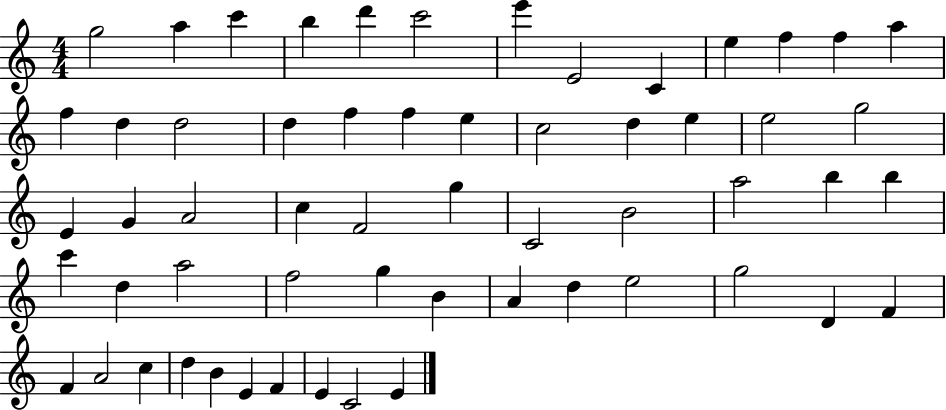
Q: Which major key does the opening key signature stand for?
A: C major